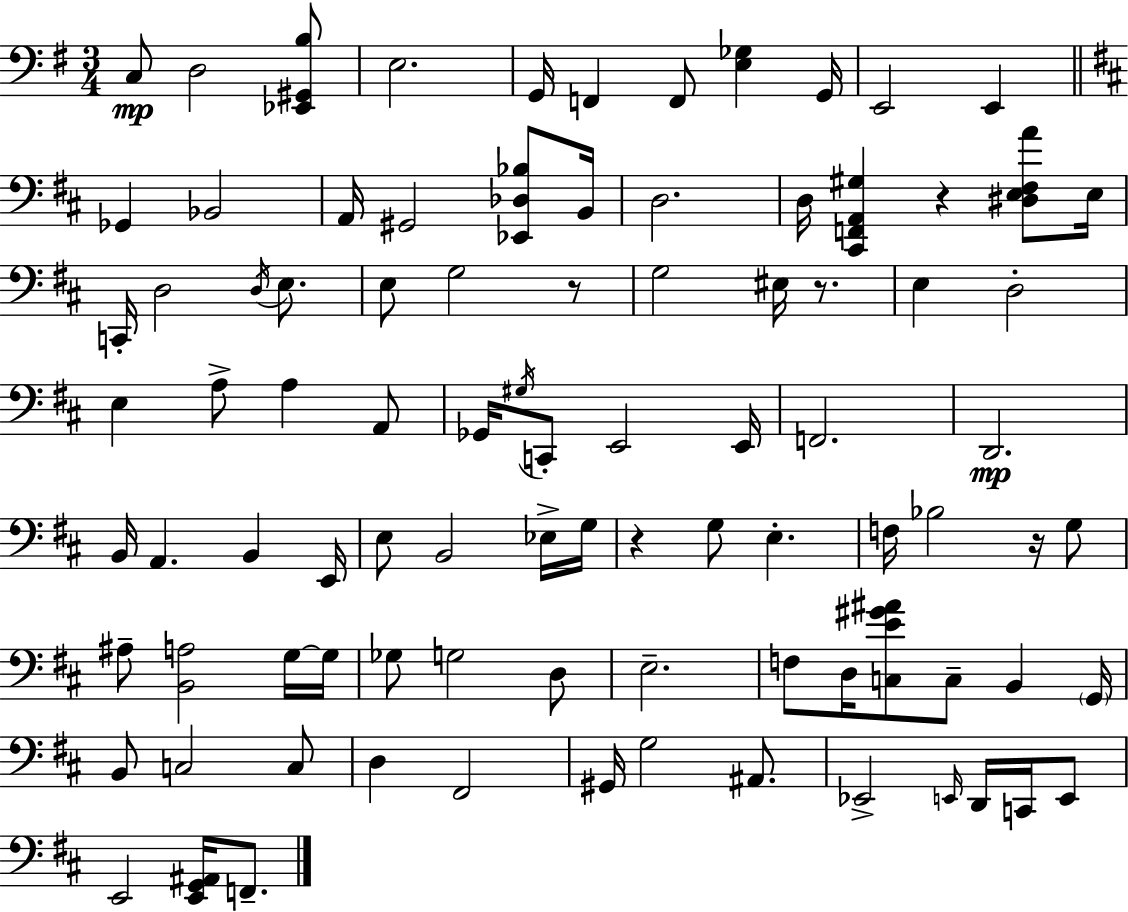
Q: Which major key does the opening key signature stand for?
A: G major